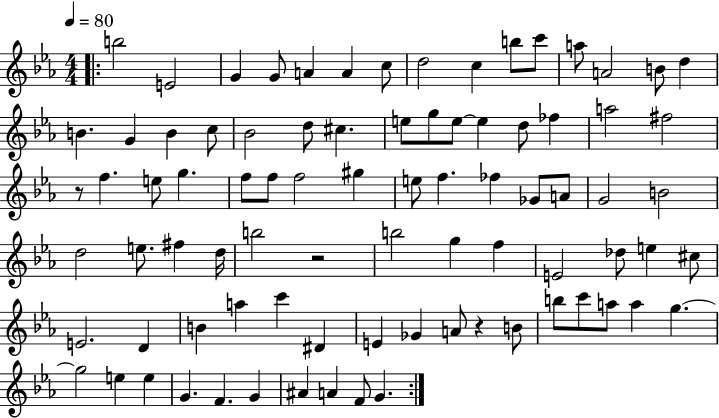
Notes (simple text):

B5/h E4/h G4/q G4/e A4/q A4/q C5/e D5/h C5/q B5/e C6/e A5/e A4/h B4/e D5/q B4/q. G4/q B4/q C5/e Bb4/h D5/e C#5/q. E5/e G5/e E5/e E5/q D5/e Fb5/q A5/h F#5/h R/e F5/q. E5/e G5/q. F5/e F5/e F5/h G#5/q E5/e F5/q. Fb5/q Gb4/e A4/e G4/h B4/h D5/h E5/e. F#5/q D5/s B5/h R/h B5/h G5/q F5/q E4/h Db5/e E5/q C#5/e E4/h. D4/q B4/q A5/q C6/q D#4/q E4/q Gb4/q A4/e R/q B4/e B5/e C6/e A5/e A5/q G5/q. G5/h E5/q E5/q G4/q. F4/q. G4/q A#4/q A4/q F4/e G4/q.